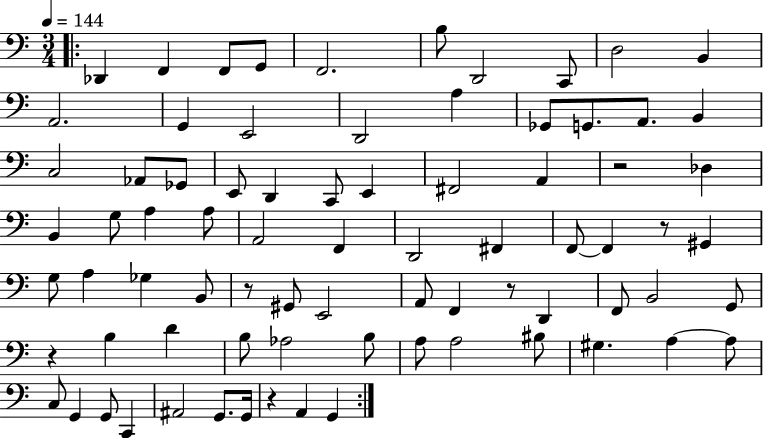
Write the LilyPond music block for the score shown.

{
  \clef bass
  \numericTimeSignature
  \time 3/4
  \key c \major
  \tempo 4 = 144
  \repeat volta 2 { \bar ".|:" des,4 f,4 f,8 g,8 | f,2. | b8 d,2 c,8 | d2 b,4 | \break a,2. | g,4 e,2 | d,2 a4 | ges,8 g,8. a,8. b,4 | \break c2 aes,8 ges,8 | e,8 d,4 c,8 e,4 | fis,2 a,4 | r2 des4 | \break b,4 g8 a4 a8 | a,2 f,4 | d,2 fis,4 | f,8~ f,4 r8 gis,4 | \break g8 a4 ges4 b,8 | r8 gis,8 e,2 | a,8 f,4 r8 d,4 | f,8 b,2 g,8 | \break r4 b4 d'4 | b8 aes2 b8 | a8 a2 bis8 | gis4. a4~ a8 | \break c8 g,4 g,8 c,4 | ais,2 g,8. g,16 | r4 a,4 g,4 | }
}